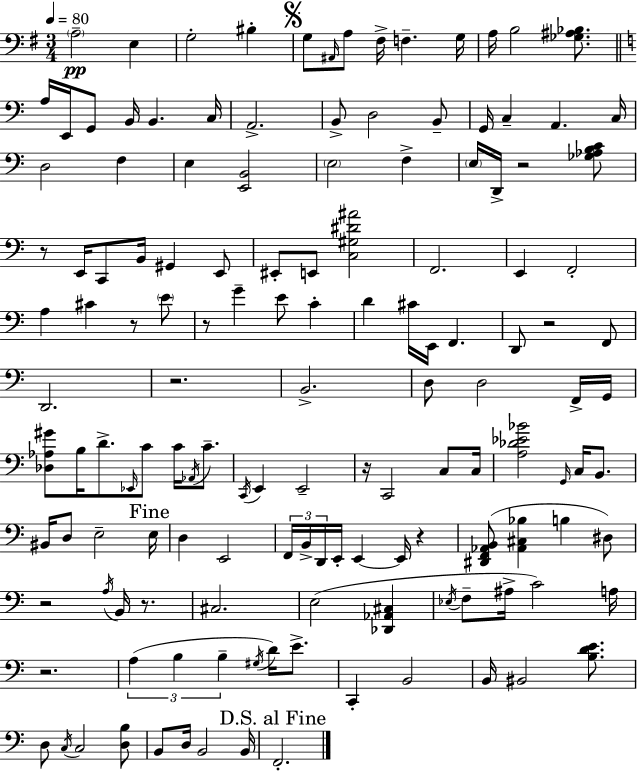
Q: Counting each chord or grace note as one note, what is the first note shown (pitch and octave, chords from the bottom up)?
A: A3